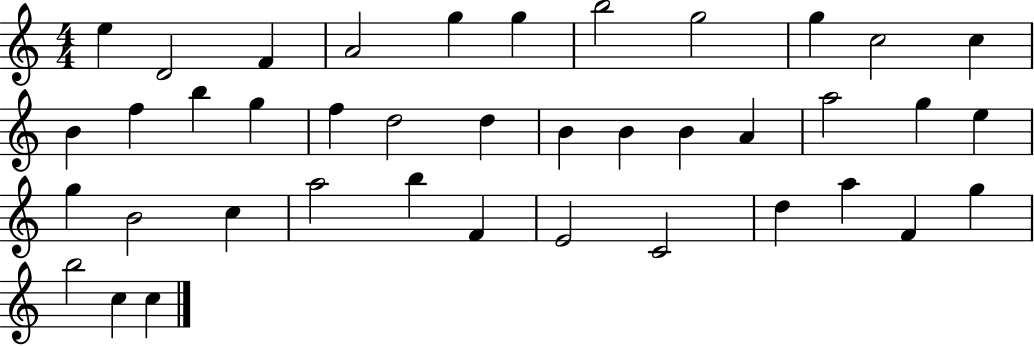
{
  \clef treble
  \numericTimeSignature
  \time 4/4
  \key c \major
  e''4 d'2 f'4 | a'2 g''4 g''4 | b''2 g''2 | g''4 c''2 c''4 | \break b'4 f''4 b''4 g''4 | f''4 d''2 d''4 | b'4 b'4 b'4 a'4 | a''2 g''4 e''4 | \break g''4 b'2 c''4 | a''2 b''4 f'4 | e'2 c'2 | d''4 a''4 f'4 g''4 | \break b''2 c''4 c''4 | \bar "|."
}